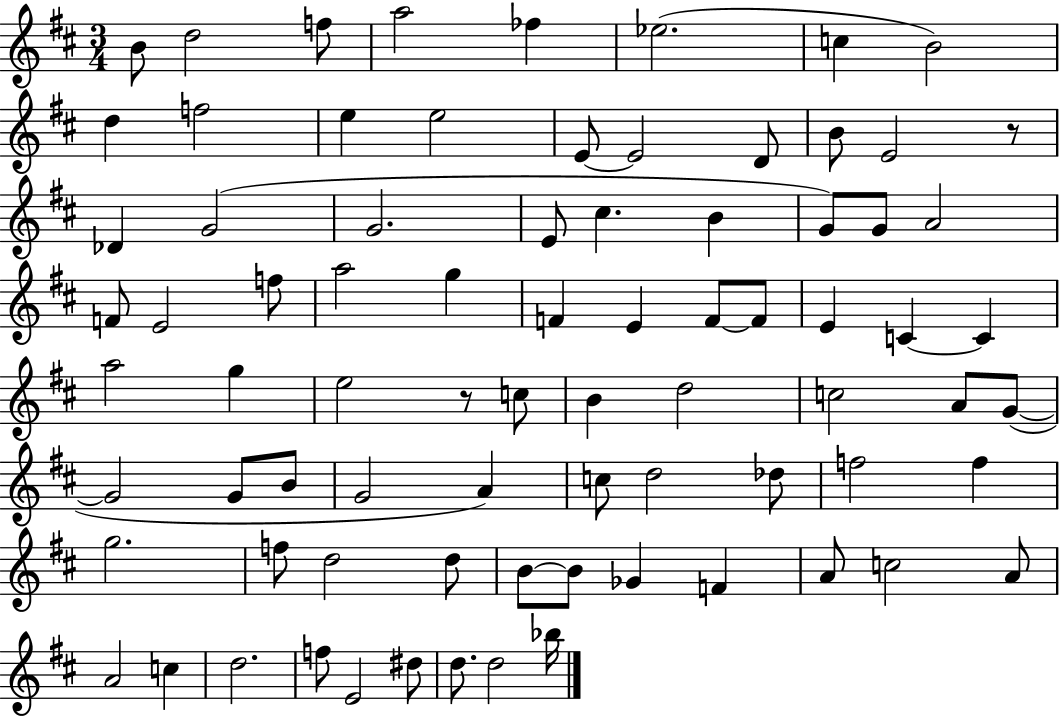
X:1
T:
M:3/4
L:1/8
K:D
B d4 =f | a4 _f2 | (_e6 | =c2 B4) |
d2 =f4 | e2 e4 | E- E4 D | B E4 z |
_D2 (G4 | G6 | E c3 B2 | G) G A4 |
=F E4 =f | a4 g2 | =F2 E2 =F- =F | E2 =C2- =C2 |
a4 g2 | e4 z =c | B2 d4 | =c4 A (G- |
G4 G B | G4 A2) | =c d4 _d | =f4 =f2 |
g6 | =f d4 d | B- B _G2 =F2 | A =c4 A |
A4 =c2 | d6 | =f E4 ^d | d3/2 d4 _b/2 |]